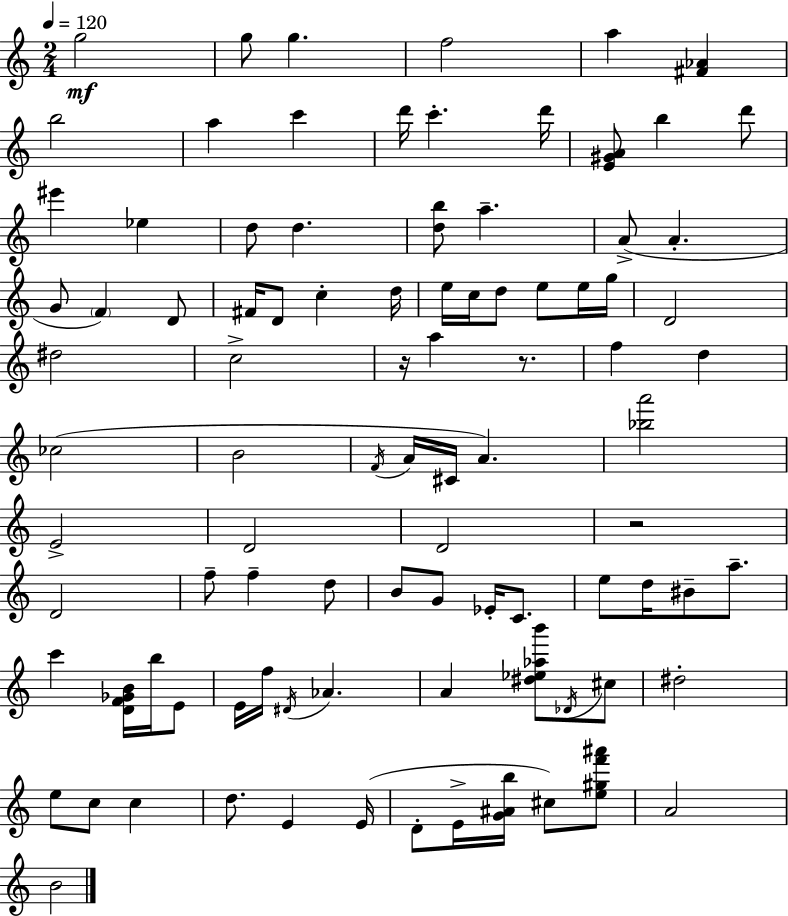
G5/h G5/e G5/q. F5/h A5/q [F#4,Ab4]/q B5/h A5/q C6/q D6/s C6/q. D6/s [E4,G#4,A4]/e B5/q D6/e E#6/q Eb5/q D5/e D5/q. [D5,B5]/e A5/q. A4/e A4/q. G4/e F4/q D4/e F#4/s D4/e C5/q D5/s E5/s C5/s D5/e E5/e E5/s G5/s D4/h D#5/h C5/h R/s A5/q R/e. F5/q D5/q Cb5/h B4/h {F4/s} A4/s C#4/s A4/q. [Bb5,A6]/h E4/h D4/h D4/h R/h D4/h F5/e F5/q D5/e B4/e G4/e Eb4/s C4/e. E5/e D5/s B#4/e A5/e. C6/q [D4,F4,Gb4,B4]/s B5/s E4/e E4/s F5/s {D#4/s} Ab4/q. A4/q [D#5,Eb5,Ab5,B6]/e {Db4/s} C#5/e D#5/h E5/e C5/e C5/q D5/e. E4/q E4/s D4/e E4/s [G4,A#4,B5]/s C#5/e [E5,G#5,F6,A#6]/e A4/h B4/h